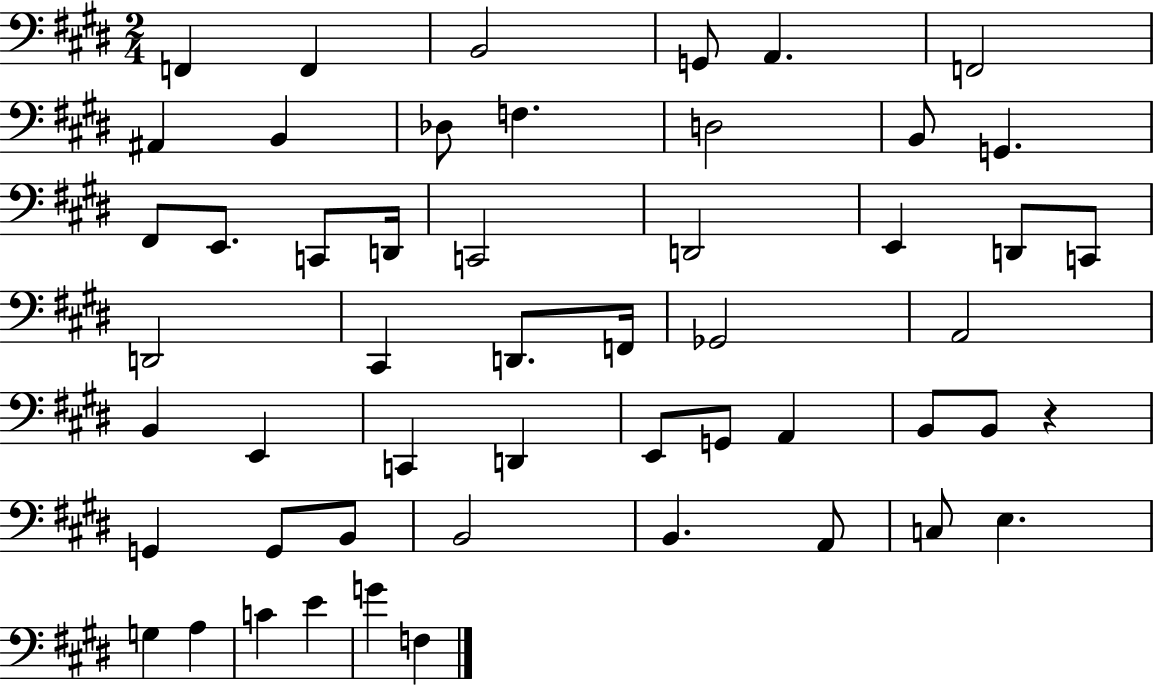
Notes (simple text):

F2/q F2/q B2/h G2/e A2/q. F2/h A#2/q B2/q Db3/e F3/q. D3/h B2/e G2/q. F#2/e E2/e. C2/e D2/s C2/h D2/h E2/q D2/e C2/e D2/h C#2/q D2/e. F2/s Gb2/h A2/h B2/q E2/q C2/q D2/q E2/e G2/e A2/q B2/e B2/e R/q G2/q G2/e B2/e B2/h B2/q. A2/e C3/e E3/q. G3/q A3/q C4/q E4/q G4/q F3/q